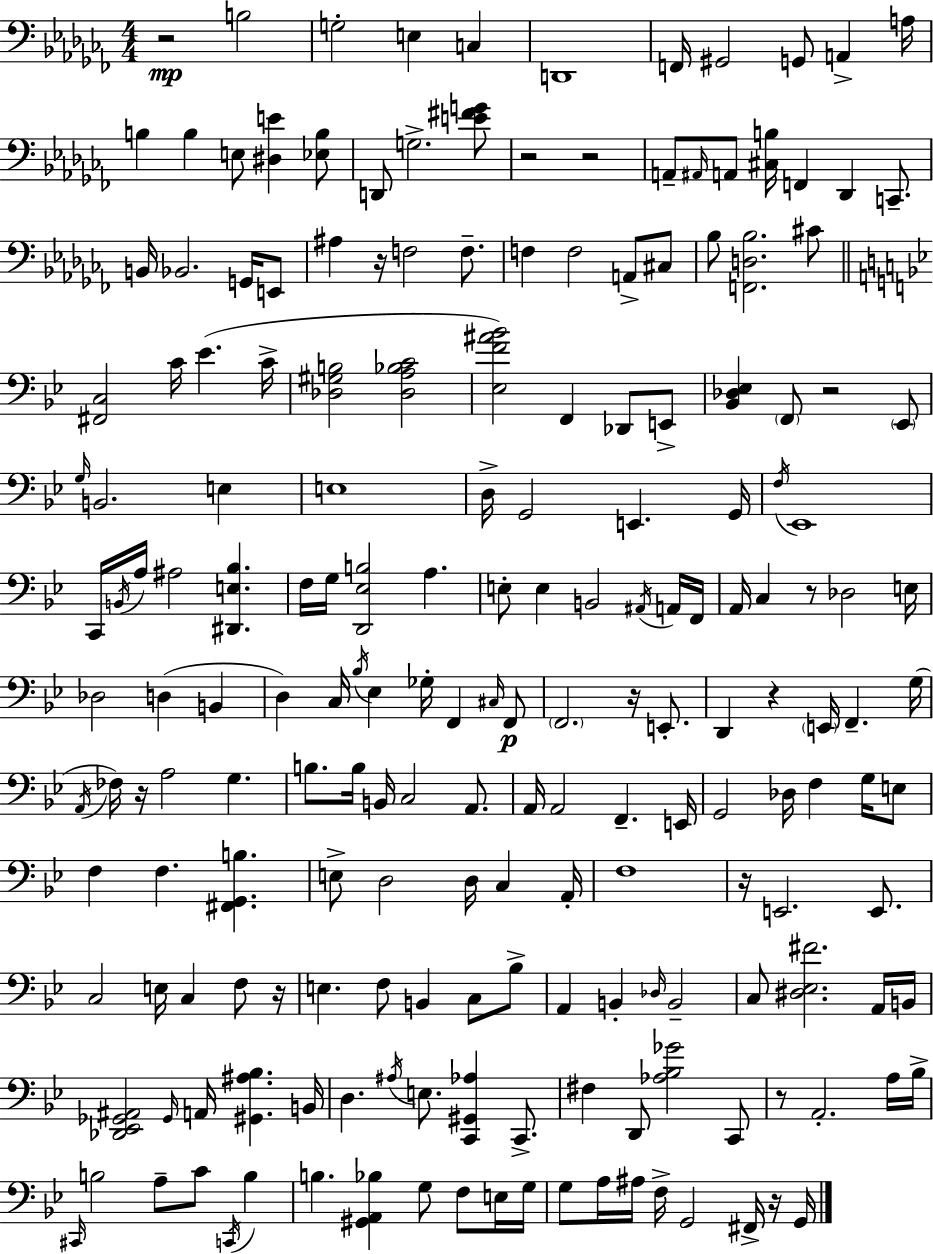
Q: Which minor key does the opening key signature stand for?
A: Ab minor